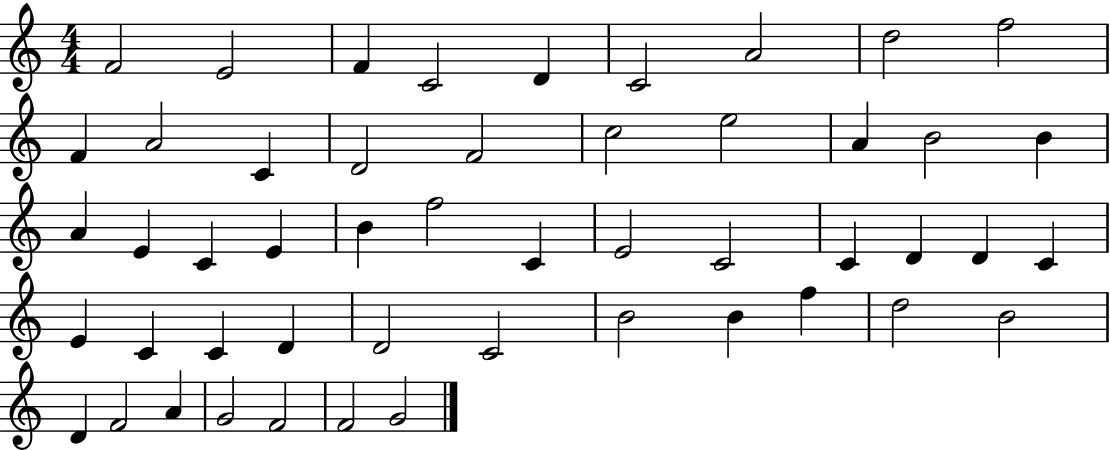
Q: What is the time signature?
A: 4/4